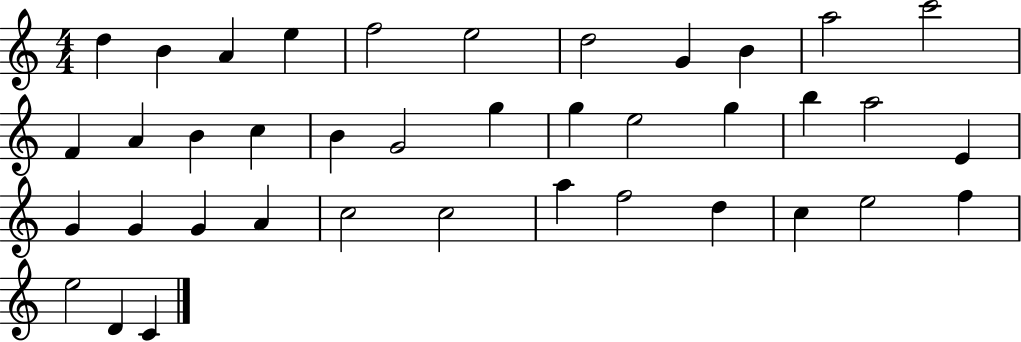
{
  \clef treble
  \numericTimeSignature
  \time 4/4
  \key c \major
  d''4 b'4 a'4 e''4 | f''2 e''2 | d''2 g'4 b'4 | a''2 c'''2 | \break f'4 a'4 b'4 c''4 | b'4 g'2 g''4 | g''4 e''2 g''4 | b''4 a''2 e'4 | \break g'4 g'4 g'4 a'4 | c''2 c''2 | a''4 f''2 d''4 | c''4 e''2 f''4 | \break e''2 d'4 c'4 | \bar "|."
}